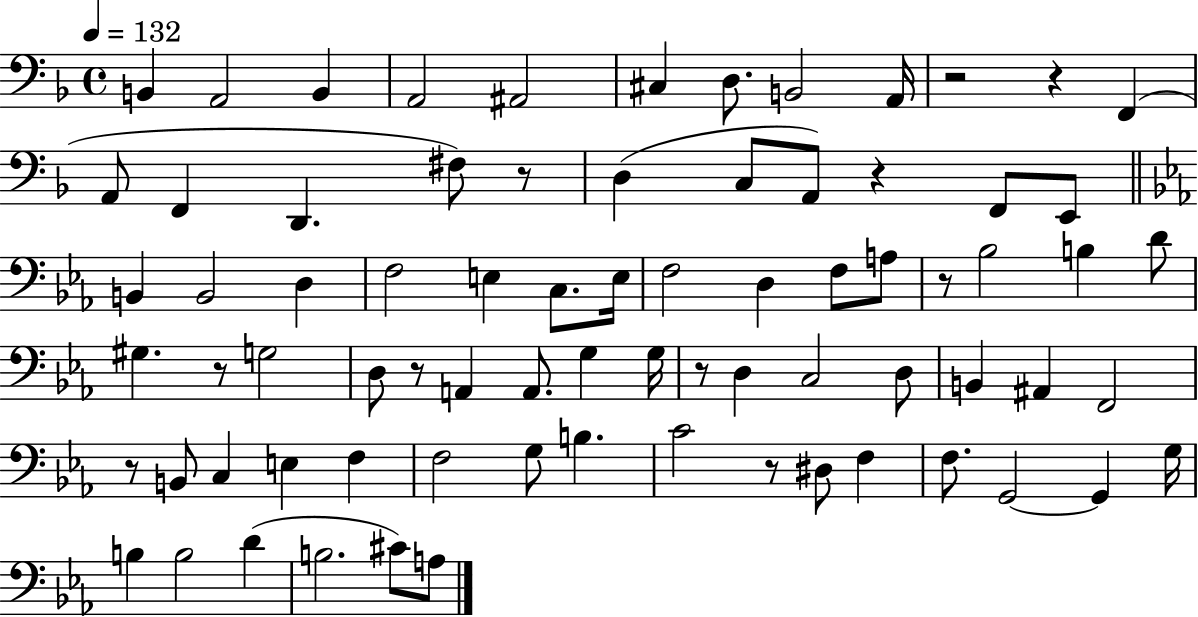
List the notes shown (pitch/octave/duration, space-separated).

B2/q A2/h B2/q A2/h A#2/h C#3/q D3/e. B2/h A2/s R/h R/q F2/q A2/e F2/q D2/q. F#3/e R/e D3/q C3/e A2/e R/q F2/e E2/e B2/q B2/h D3/q F3/h E3/q C3/e. E3/s F3/h D3/q F3/e A3/e R/e Bb3/h B3/q D4/e G#3/q. R/e G3/h D3/e R/e A2/q A2/e. G3/q G3/s R/e D3/q C3/h D3/e B2/q A#2/q F2/h R/e B2/e C3/q E3/q F3/q F3/h G3/e B3/q. C4/h R/e D#3/e F3/q F3/e. G2/h G2/q G3/s B3/q B3/h D4/q B3/h. C#4/e A3/e